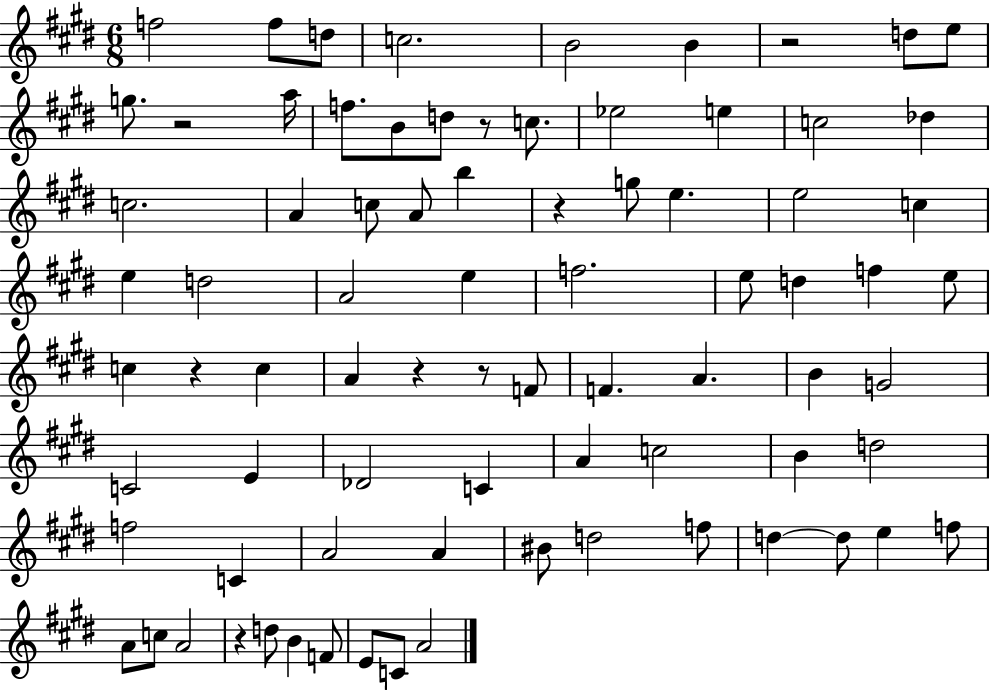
X:1
T:
M:6/8
L:1/8
K:E
=f4 =f =d | =c6 | B4 B2 | z4 =d e |
=g3/2 z4 a/2 | =f3/2 B =d z =c3/2 | _e4 =e2 | =c4 _d2 |
=c6 | A2 =c A b2 | z2 =g e3 | e4 =c2 |
e2 =d4 | A4 e2 | =f6 | e =d2 =f2 e |
=c2 z2 =c2 | A2 z2 z =F | =F3 A3 | B2 =G4 |
=C4 E2 | _D4 =C2 | A2 =c4 | B2 =d4 |
=f4 =C2 | A4 A2 | ^B =d4 =f | =d2- =d e2 =f |
A =c A4 | z2 =d B2 =F | E =C A4 |]